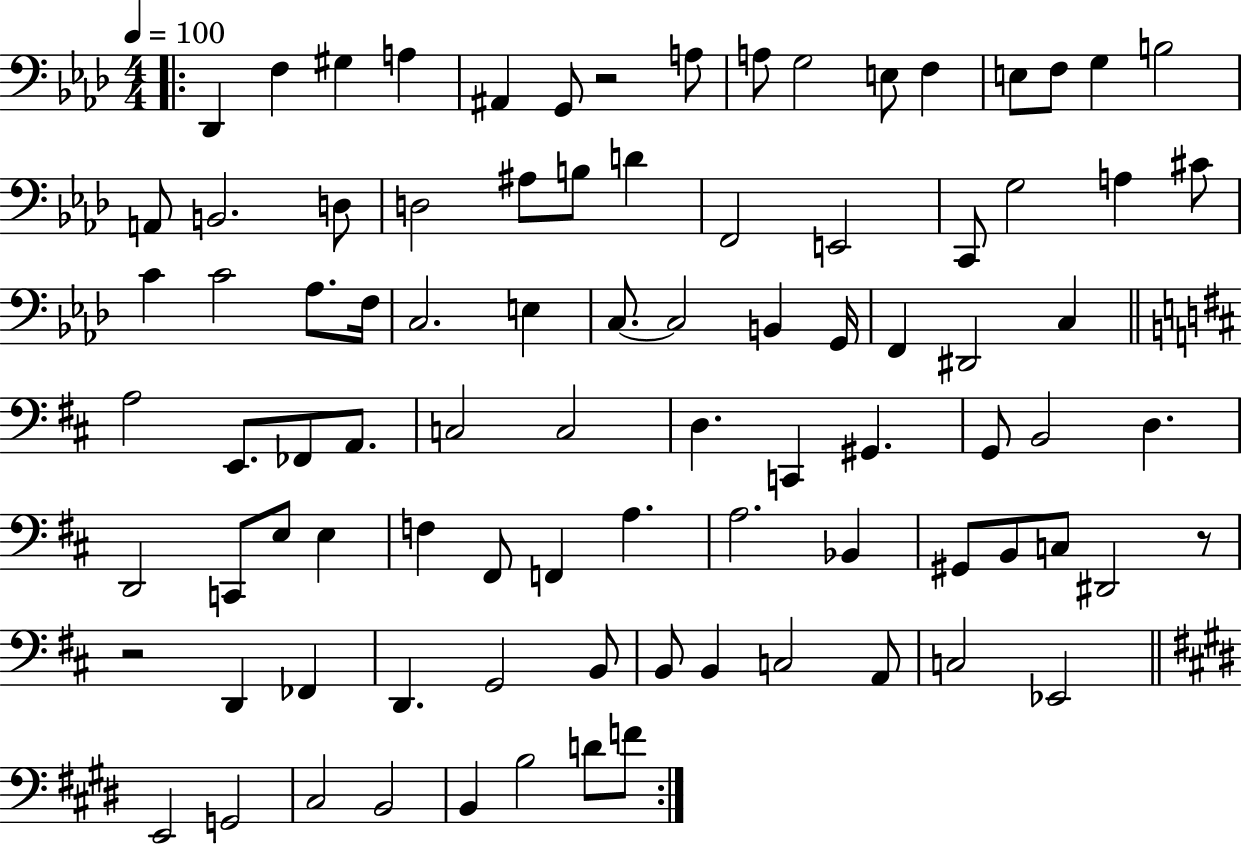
X:1
T:
M:4/4
L:1/8
Q:1/4=100
K:Ab clef=bass
|: D,,2 F,2 ^G,2 =A,2 | ^A,,2 G,, z4 =A, | =A, G,4 =E, F,2 | =E, F, G,2 =B,4 |
=A,, =B,,6 =D, | =D,4 ^A, =B, =D2 | F,,4 =E,,4 | C,, G,4 =A,2 ^C |
C2 C4 A,3/2 F,/2 | C,6 =E,2 | C,3/2- C,4 =B,,2 G,,/2 | F,,2 ^D,,4 C,2 ||
K:Bm clef=bass
A,4 E,,3/2 _F,, A,,3/2 | =C,4 =C,4 | D,3 =C,,2 ^G,,3 | G,, B,,4 D,3 |
D,,4 =C,, E, E,2 | =F,2 ^F,, =F,,2 A,3 | A,6 _B,,2 | ^G,, B,, =C, ^D,,4 z |
z4 D,,2 _F,,2 | D,,3 G,,4 B,, | B,, B,,2 =C,4 A,, | =C,4 _E,,4 ||
K:E clef=bass
E,,4 =G,,4 | C,4 B,,4 | B,,2 B,4 =D =F :|